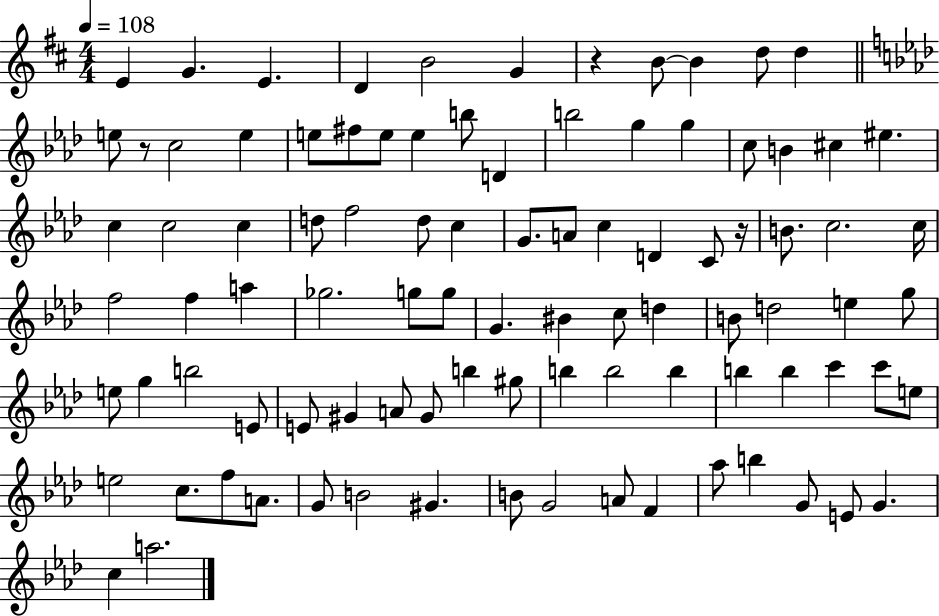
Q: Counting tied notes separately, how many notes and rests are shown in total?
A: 94